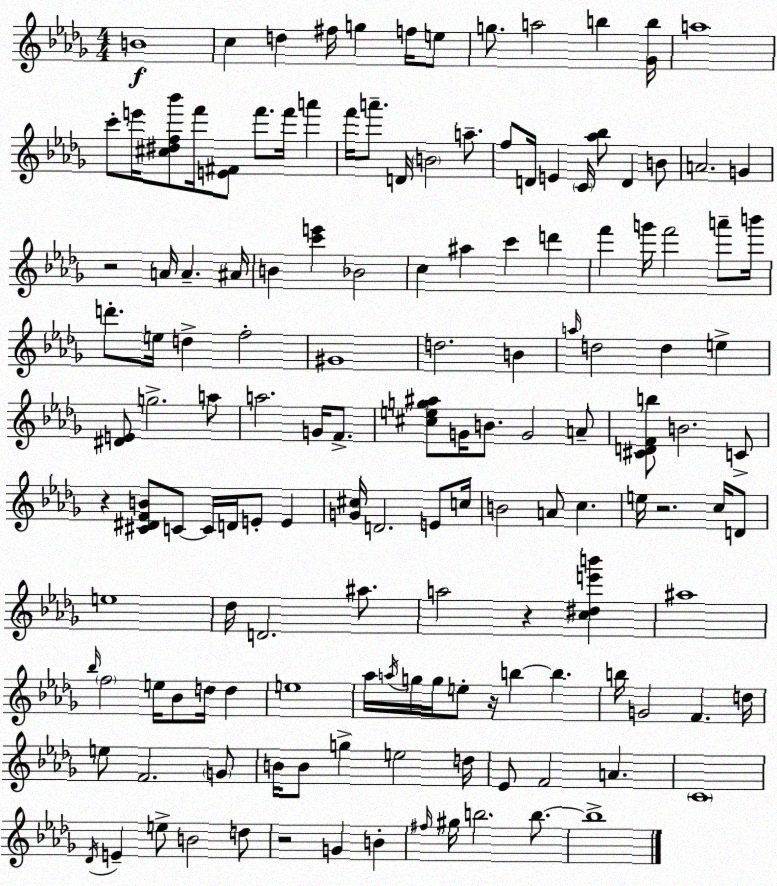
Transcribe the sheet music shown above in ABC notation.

X:1
T:
M:4/4
L:1/8
K:Bbm
!f!=B8 | c2 =d2 ^f/2 =g2 =f/2 =e | =g3/2 =a4 =b2 [_G=b]/2 | =a8 |
.c' =e'/2 [^c^dfb'] f'/2 [=E^F] =f'3/2 =f'/2 =a'2 | f'/2 !tenuto!=a'3/2 =D/2 =B4 !tenuto!=a3/2 | f =D/2 =E2 C/2 [ab] =D2 =B | =A6 =G2 |
z4 =A/2 !tenuto!=A3 ^A/2 | =B2 [c'=e']2 _B4 | c2 ^a2 c'2 =d'2 | f'2 =g'/2 f'4 !tenuto!=a' =b'/2 |
.=d'3/2 =e/2 !accent!=d2 .f4 | ^G8 | =d6 =B2 | {=a/2} =d4 =d2 !accent!=e2 |
[^D=E] !accent!=g6 =a | =a6 =G/2 !accent!F3/2 | [^c=e=g^a] =G/2 =B3/2 =G4 !tenuto!=A | [^C=DF=b] =B6 !accent!=C |
z2 [^C^DF=B] =C- =C/2 =D/2 .=E =E2 | [=G^c]/2 =D6 =E =c/2 | =B4 =A c3 | =e/2 z6 c/2 =D |
=e8 | d/2 =D6 ^a3/2 | =a4 z2 [c^d=e'=b']2 | ^a8 |
{b/2} f4 =e/2 B =d/2 =d2 | =e8 | a/2 {/=a/2} =g/2 =g/2 .=e z/2 =b2- =b3 | =b/2 =G4 F3 =d/2 |
=e F6 =G | =B/2 =B !accent!=g2 =e4 =d/2 | E F4 =A3 | C8 |
{/D/2} !tenuto!=E2 !accent!=e =B4 =d | z4 =G2 .=B2 | {^f/2} ^g/2 =b6 =b3/2- | !accent!=b8 |]